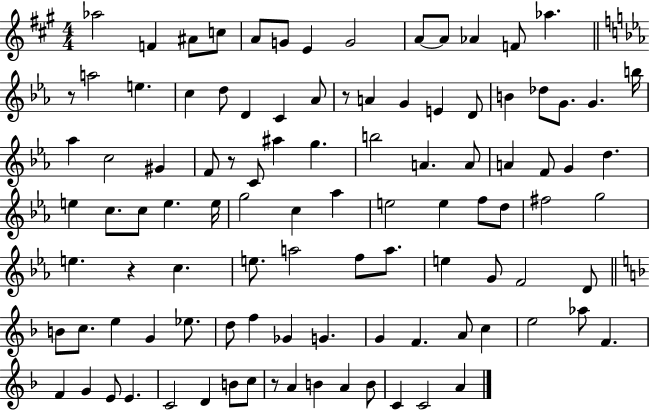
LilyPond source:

{
  \clef treble
  \numericTimeSignature
  \time 4/4
  \key a \major
  aes''2 f'4 ais'8 c''8 | a'8 g'8 e'4 g'2 | a'8~ a'8 aes'4 f'8 aes''4. | \bar "||" \break \key ees \major r8 a''2 e''4. | c''4 d''8 d'4 c'4 aes'8 | r8 a'4 g'4 e'4 d'8 | b'4 des''8 g'8. g'4. b''16 | \break aes''4 c''2 gis'4 | f'8 r8 c'8 ais''4 g''4. | b''2 a'4. a'8 | a'4 f'8 g'4 d''4. | \break e''4 c''8. c''8 e''4. e''16 | g''2 c''4 aes''4 | e''2 e''4 f''8 d''8 | fis''2 g''2 | \break e''4. r4 c''4. | e''8. a''2 f''8 a''8. | e''4 g'8 f'2 d'8 | \bar "||" \break \key d \minor b'8 c''8. e''4 g'4 ees''8. | d''8 f''4 ges'4 g'4. | g'4 f'4. a'8 c''4 | e''2 aes''8 f'4. | \break f'4 g'4 e'8 e'4. | c'2 d'4 b'8 c''8 | r8 a'4 b'4 a'4 b'8 | c'4 c'2 a'4 | \break \bar "|."
}